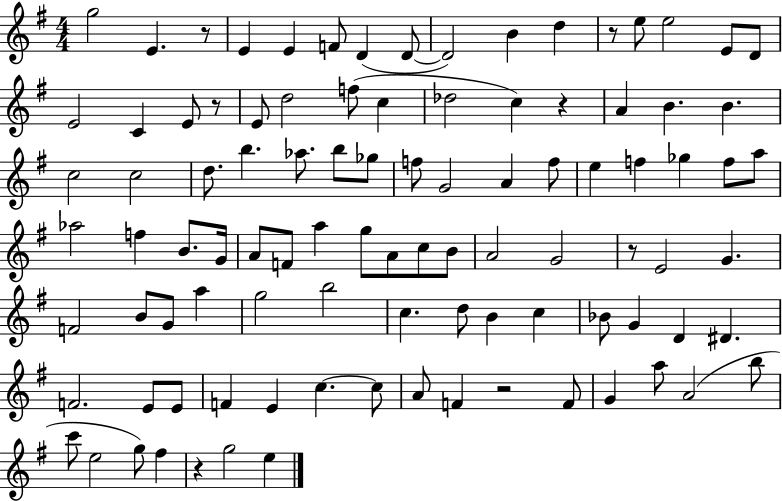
{
  \clef treble
  \numericTimeSignature
  \time 4/4
  \key g \major
  g''2 e'4. r8 | e'4 e'4 f'8 d'4( d'8~ | d'2) b'4 d''4 | r8 e''8 e''2 e'8 d'8 | \break e'2 c'4 e'8 r8 | e'8 d''2 f''8( c''4 | des''2 c''4) r4 | a'4 b'4. b'4. | \break c''2 c''2 | d''8. b''4. aes''8. b''8 ges''8 | f''8 g'2 a'4 f''8 | e''4 f''4 ges''4 f''8 a''8 | \break aes''2 f''4 b'8. g'16 | a'8 f'8 a''4 g''8 a'8 c''8 b'8 | a'2 g'2 | r8 e'2 g'4. | \break f'2 b'8 g'8 a''4 | g''2 b''2 | c''4. d''8 b'4 c''4 | bes'8 g'4 d'4 dis'4. | \break f'2. e'8 e'8 | f'4 e'4 c''4.~ c''8 | a'8 f'4 r2 f'8 | g'4 a''8 a'2( b''8 | \break c'''8 e''2 g''8) fis''4 | r4 g''2 e''4 | \bar "|."
}